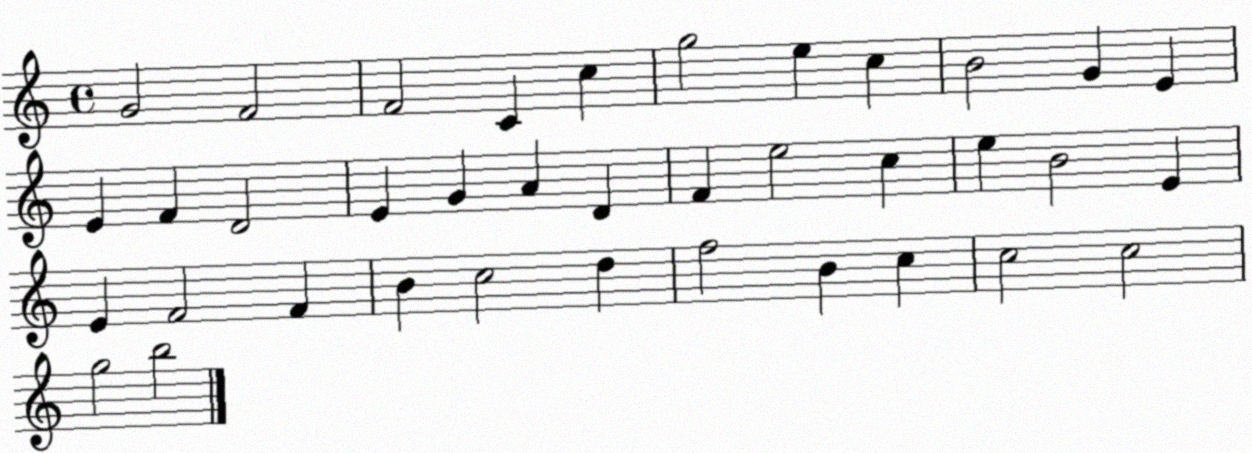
X:1
T:
M:C
L:1/8
K:C
G4 F4 | F4 C2 c2 | g4 e2 c2 | B4 G2 E2 |
E2 F2 D4 | E2 G2 A2 D2 | F2 e4 c2 | e2 B4 E2 |
E2 F4 F2 | B2 c4 d2 | f4 B2 c2 | c4 c4 |
g4 b4 |]